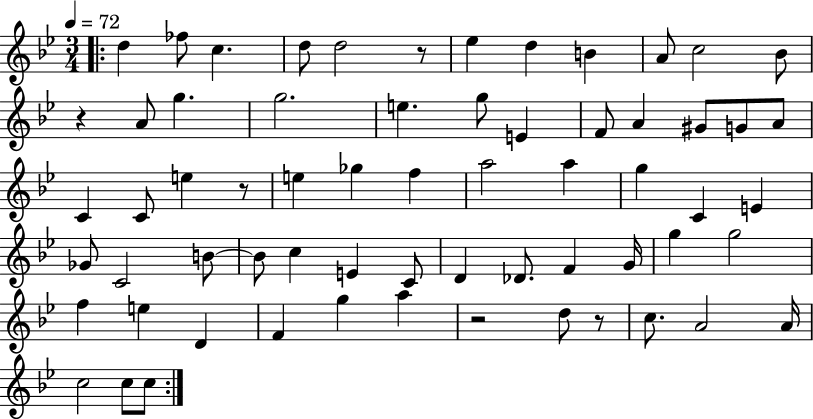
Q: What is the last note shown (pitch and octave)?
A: C5